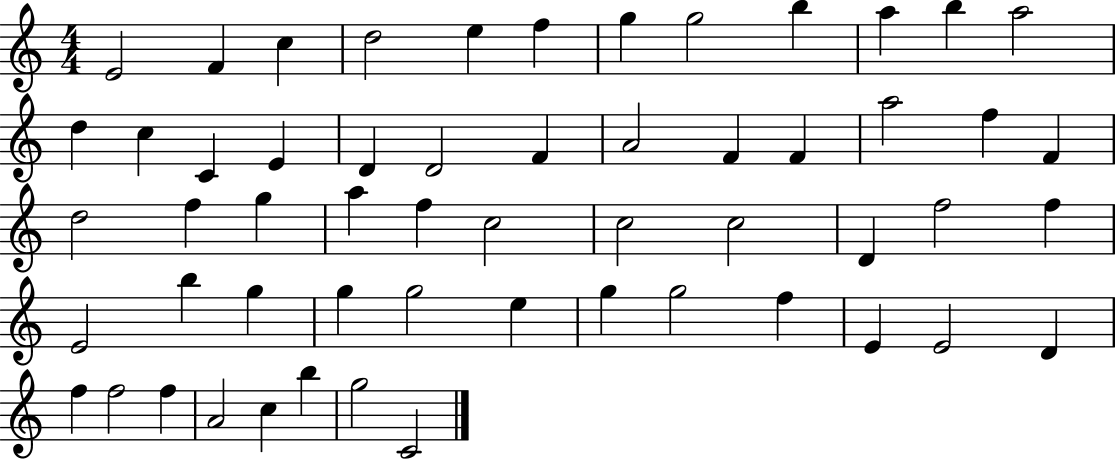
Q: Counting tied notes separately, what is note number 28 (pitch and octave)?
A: G5